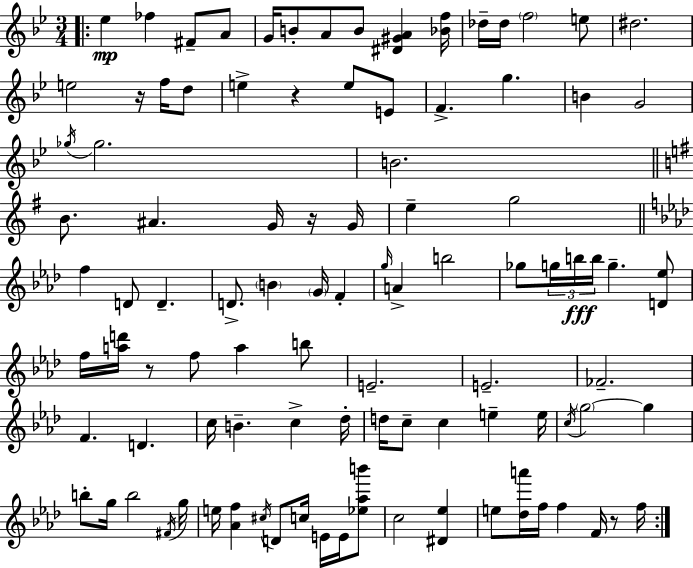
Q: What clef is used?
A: treble